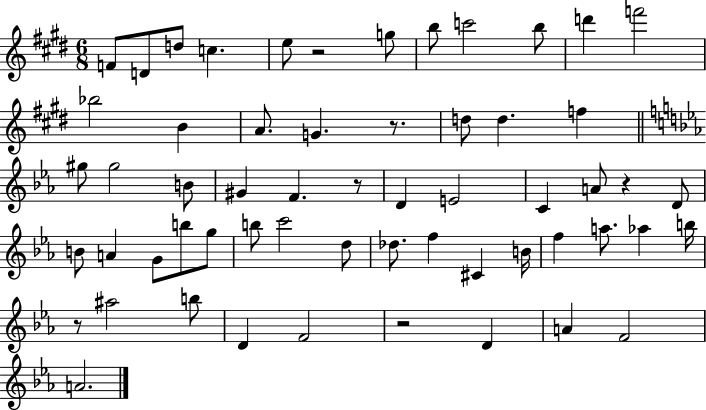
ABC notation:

X:1
T:
M:6/8
L:1/8
K:E
=F =D =d =c3 | e z4 =g | b =c'4 b | =d'2 =f'4 |
_b4 =B2 | A3/2 =G3 z3/2 | =d =d3 =f2 ||
K:Cm
^g ^g4 =B | ^G2 F3 z | D2 =E4 | C2 =A z2 D |
=B =A2 G =b g | =b c'4 d | _d3/2 f2 ^C2 =B/2 | f2 =a3/2 _a2 =b/2 |
z ^a4 =b | D2 F4 | z4 D2 | =A2 F4 |
=A6 |]